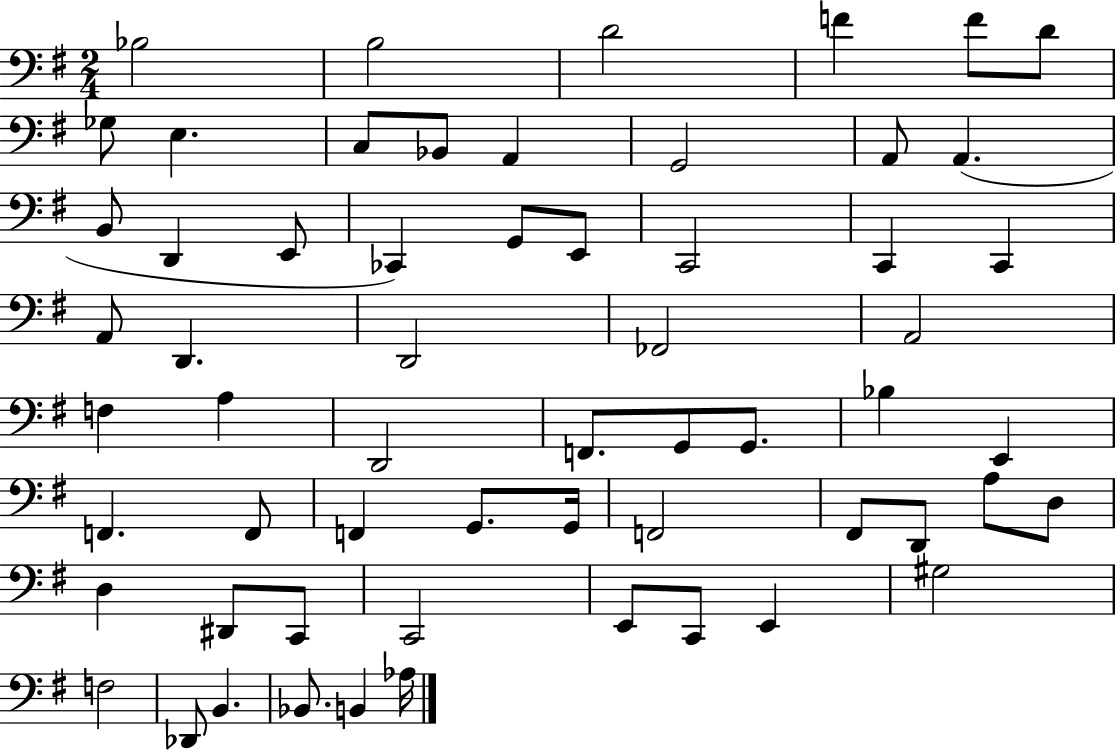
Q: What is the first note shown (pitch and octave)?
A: Bb3